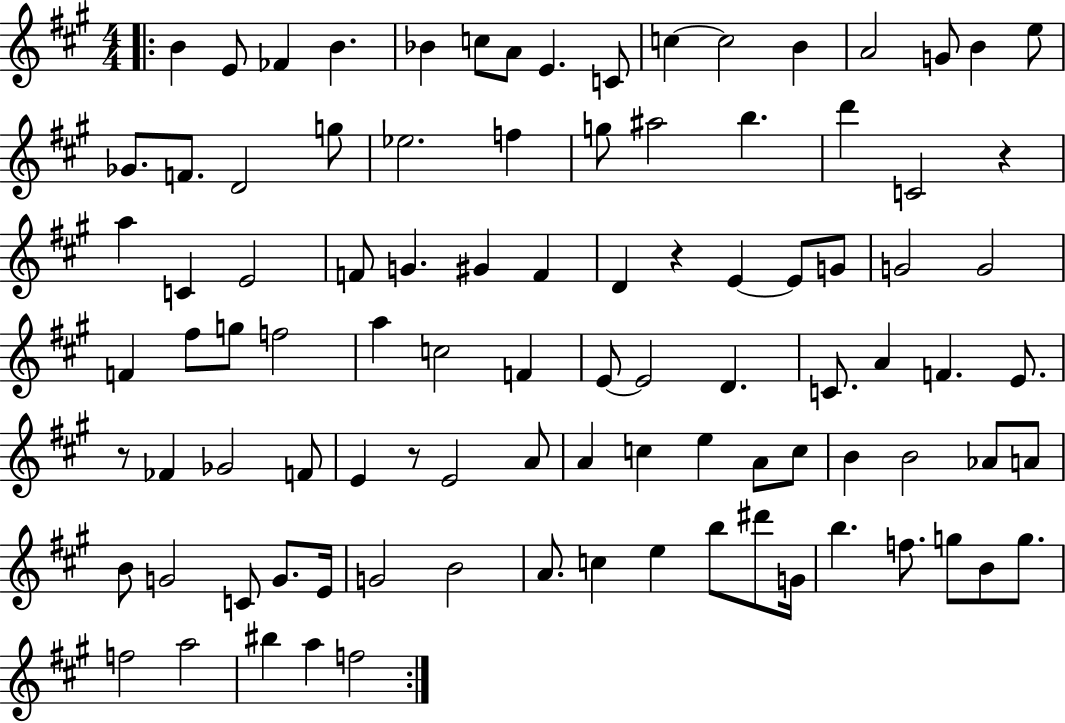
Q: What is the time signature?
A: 4/4